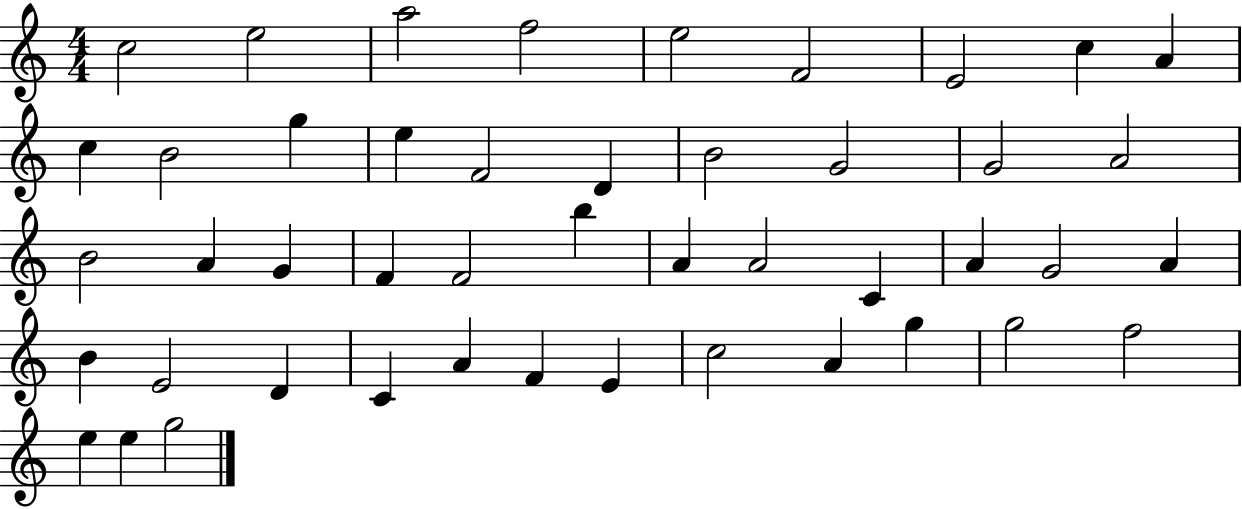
C5/h E5/h A5/h F5/h E5/h F4/h E4/h C5/q A4/q C5/q B4/h G5/q E5/q F4/h D4/q B4/h G4/h G4/h A4/h B4/h A4/q G4/q F4/q F4/h B5/q A4/q A4/h C4/q A4/q G4/h A4/q B4/q E4/h D4/q C4/q A4/q F4/q E4/q C5/h A4/q G5/q G5/h F5/h E5/q E5/q G5/h